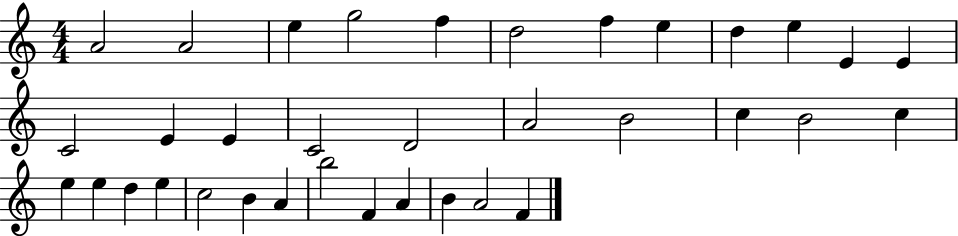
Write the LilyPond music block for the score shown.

{
  \clef treble
  \numericTimeSignature
  \time 4/4
  \key c \major
  a'2 a'2 | e''4 g''2 f''4 | d''2 f''4 e''4 | d''4 e''4 e'4 e'4 | \break c'2 e'4 e'4 | c'2 d'2 | a'2 b'2 | c''4 b'2 c''4 | \break e''4 e''4 d''4 e''4 | c''2 b'4 a'4 | b''2 f'4 a'4 | b'4 a'2 f'4 | \break \bar "|."
}